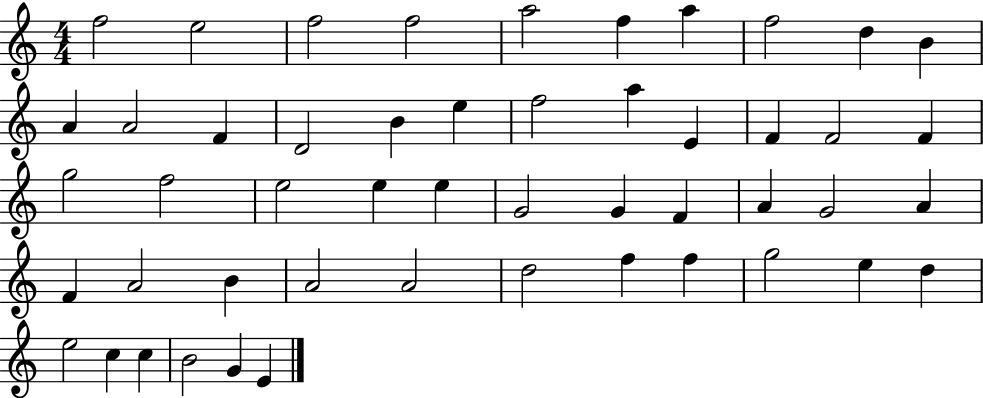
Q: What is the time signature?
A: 4/4